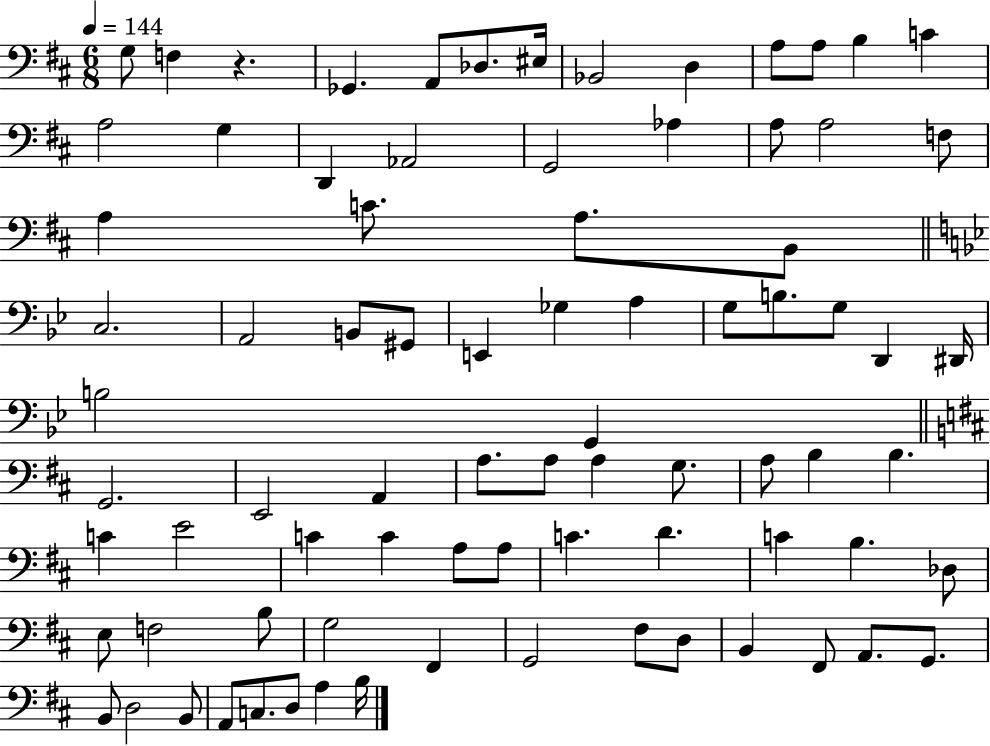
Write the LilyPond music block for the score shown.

{
  \clef bass
  \numericTimeSignature
  \time 6/8
  \key d \major
  \tempo 4 = 144
  g8 f4 r4. | ges,4. a,8 des8. eis16 | bes,2 d4 | a8 a8 b4 c'4 | \break a2 g4 | d,4 aes,2 | g,2 aes4 | a8 a2 f8 | \break a4 c'8. a8. b,8 | \bar "||" \break \key g \minor c2. | a,2 b,8 gis,8 | e,4 ges4 a4 | g8 b8. g8 d,4 dis,16 | \break b2 g,4 | \bar "||" \break \key d \major g,2. | e,2 a,4 | a8. a8 a4 g8. | a8 b4 b4. | \break c'4 e'2 | c'4 c'4 a8 a8 | c'4. d'4. | c'4 b4. des8 | \break e8 f2 b8 | g2 fis,4 | g,2 fis8 d8 | b,4 fis,8 a,8. g,8. | \break b,8 d2 b,8 | a,8 c8. d8 a4 b16 | \bar "|."
}